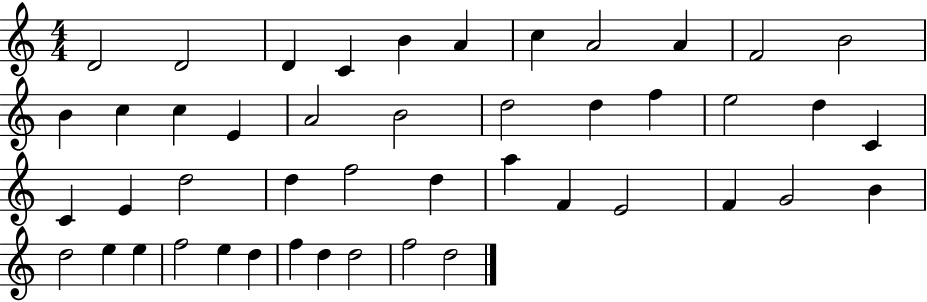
{
  \clef treble
  \numericTimeSignature
  \time 4/4
  \key c \major
  d'2 d'2 | d'4 c'4 b'4 a'4 | c''4 a'2 a'4 | f'2 b'2 | \break b'4 c''4 c''4 e'4 | a'2 b'2 | d''2 d''4 f''4 | e''2 d''4 c'4 | \break c'4 e'4 d''2 | d''4 f''2 d''4 | a''4 f'4 e'2 | f'4 g'2 b'4 | \break d''2 e''4 e''4 | f''2 e''4 d''4 | f''4 d''4 d''2 | f''2 d''2 | \break \bar "|."
}